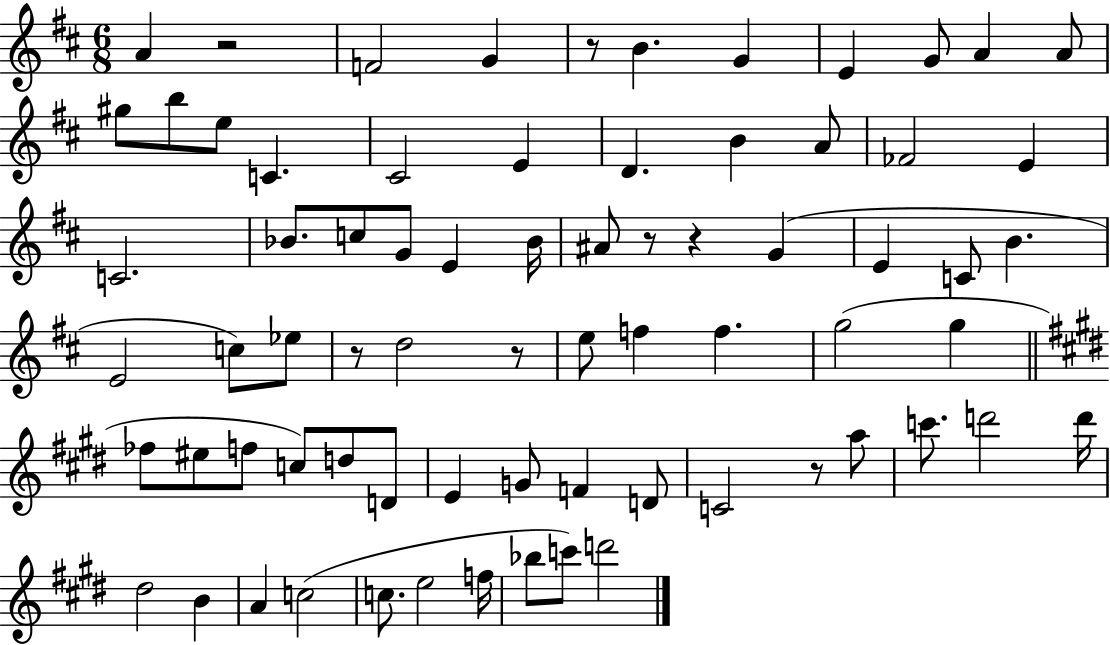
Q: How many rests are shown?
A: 7